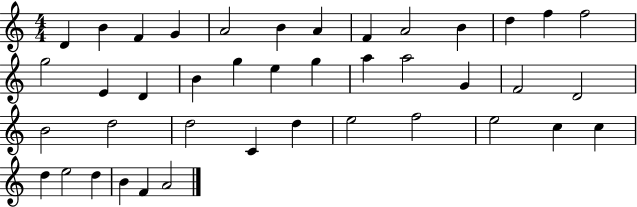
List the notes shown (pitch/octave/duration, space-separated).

D4/q B4/q F4/q G4/q A4/h B4/q A4/q F4/q A4/h B4/q D5/q F5/q F5/h G5/h E4/q D4/q B4/q G5/q E5/q G5/q A5/q A5/h G4/q F4/h D4/h B4/h D5/h D5/h C4/q D5/q E5/h F5/h E5/h C5/q C5/q D5/q E5/h D5/q B4/q F4/q A4/h